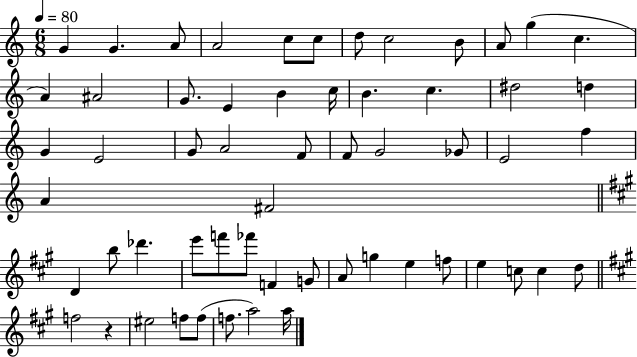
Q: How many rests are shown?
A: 1